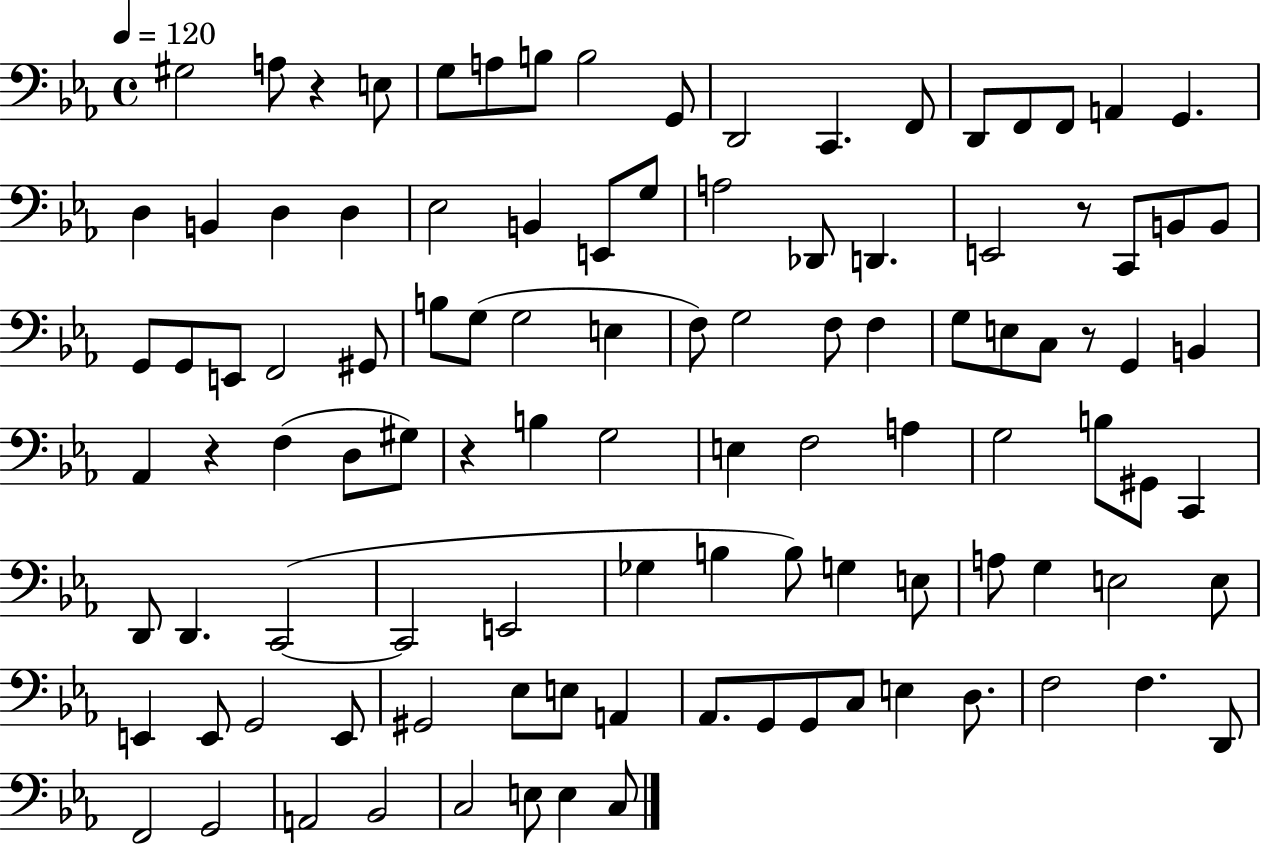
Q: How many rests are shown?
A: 5